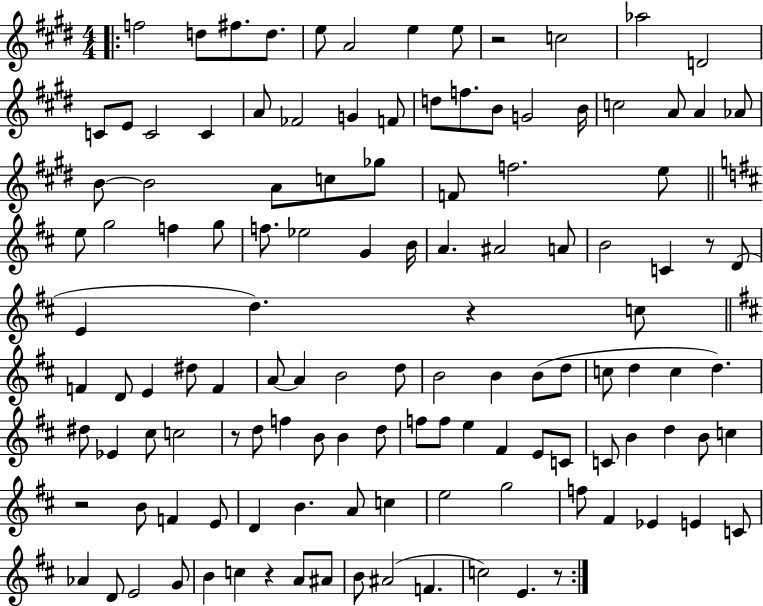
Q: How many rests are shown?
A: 7